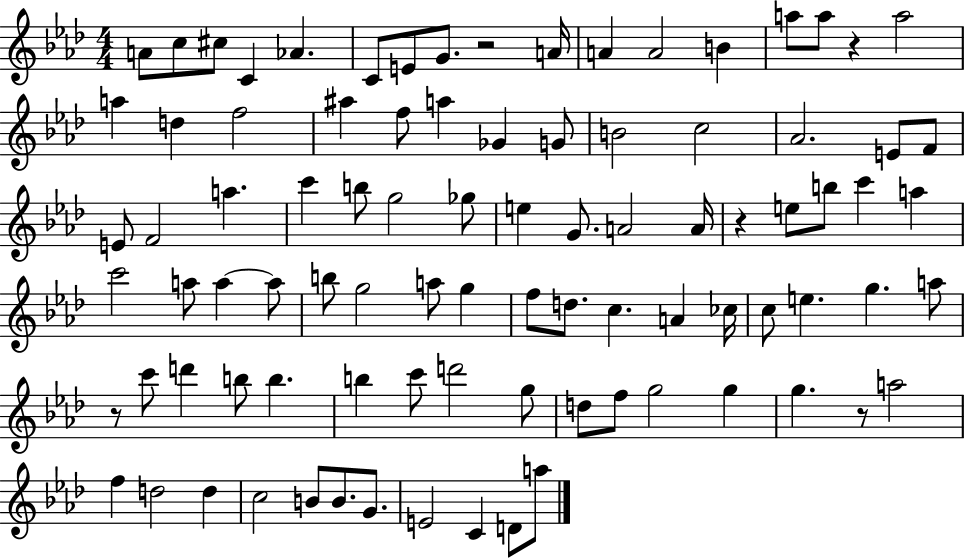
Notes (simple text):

A4/e C5/e C#5/e C4/q Ab4/q. C4/e E4/e G4/e. R/h A4/s A4/q A4/h B4/q A5/e A5/e R/q A5/h A5/q D5/q F5/h A#5/q F5/e A5/q Gb4/q G4/e B4/h C5/h Ab4/h. E4/e F4/e E4/e F4/h A5/q. C6/q B5/e G5/h Gb5/e E5/q G4/e. A4/h A4/s R/q E5/e B5/e C6/q A5/q C6/h A5/e A5/q A5/e B5/e G5/h A5/e G5/q F5/e D5/e. C5/q. A4/q Cb5/s C5/e E5/q. G5/q. A5/e R/e C6/e D6/q B5/e B5/q. B5/q C6/e D6/h G5/e D5/e F5/e G5/h G5/q G5/q. R/e A5/h F5/q D5/h D5/q C5/h B4/e B4/e. G4/e. E4/h C4/q D4/e A5/e